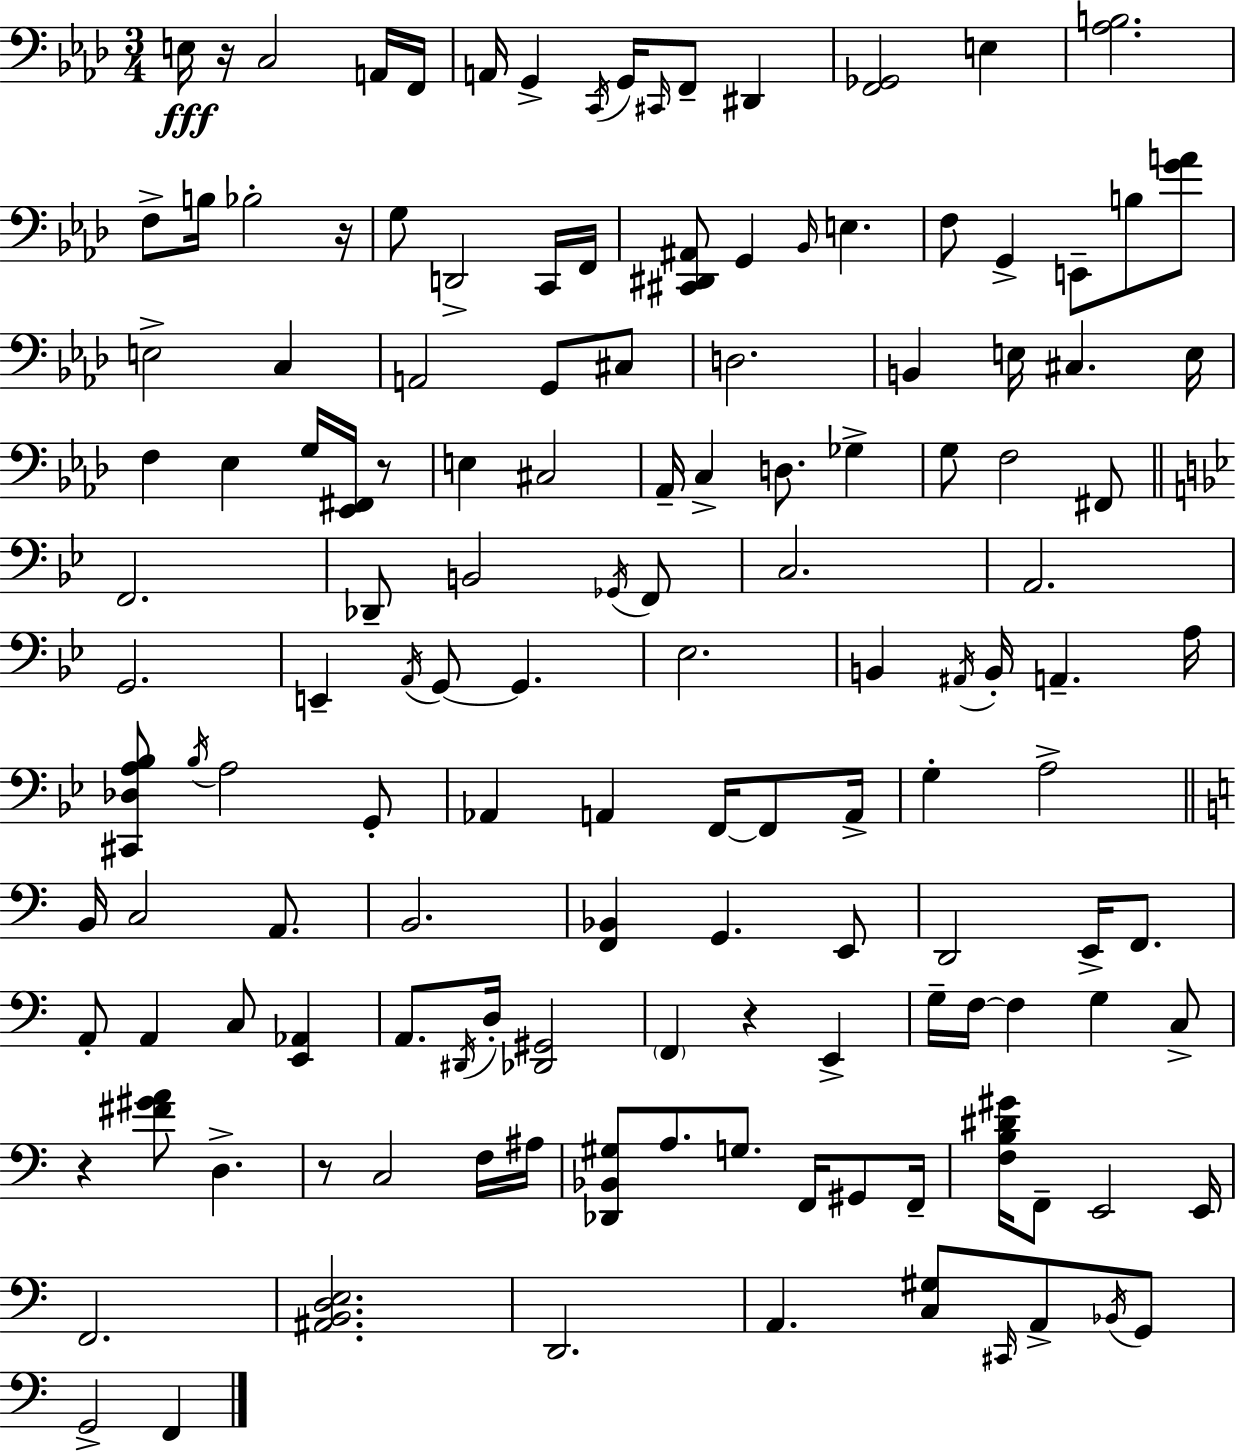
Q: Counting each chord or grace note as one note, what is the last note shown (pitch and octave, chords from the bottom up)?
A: F2